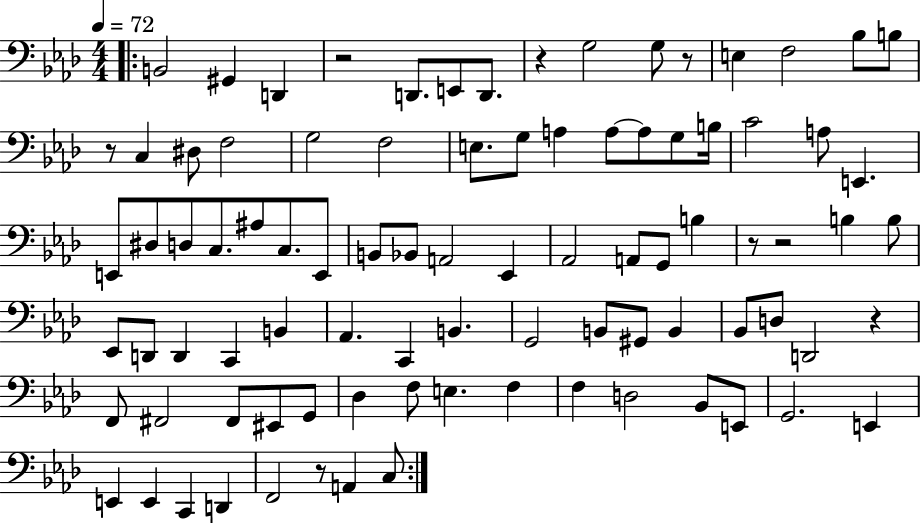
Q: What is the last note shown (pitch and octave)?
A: C3